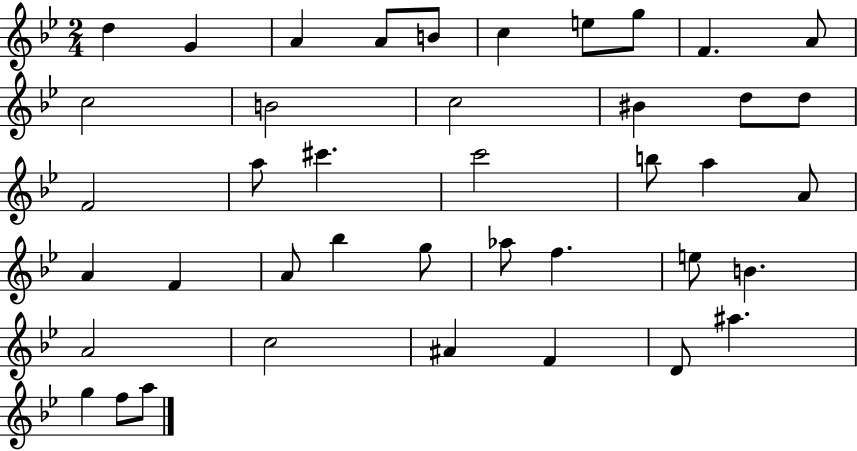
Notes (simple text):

D5/q G4/q A4/q A4/e B4/e C5/q E5/e G5/e F4/q. A4/e C5/h B4/h C5/h B#4/q D5/e D5/e F4/h A5/e C#6/q. C6/h B5/e A5/q A4/e A4/q F4/q A4/e Bb5/q G5/e Ab5/e F5/q. E5/e B4/q. A4/h C5/h A#4/q F4/q D4/e A#5/q. G5/q F5/e A5/e